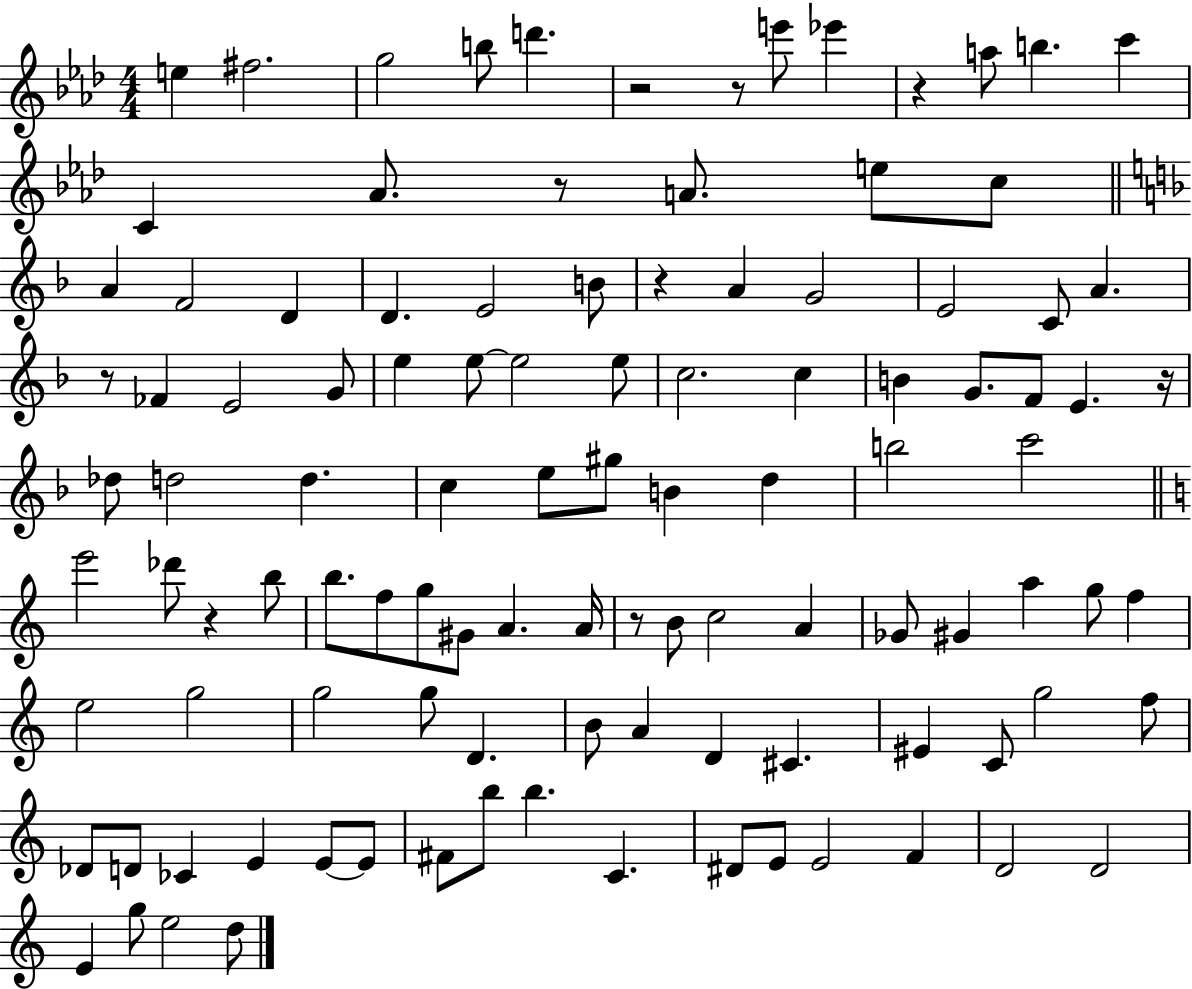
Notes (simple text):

E5/q F#5/h. G5/h B5/e D6/q. R/h R/e E6/e Eb6/q R/q A5/e B5/q. C6/q C4/q Ab4/e. R/e A4/e. E5/e C5/e A4/q F4/h D4/q D4/q. E4/h B4/e R/q A4/q G4/h E4/h C4/e A4/q. R/e Fb4/q E4/h G4/e E5/q E5/e E5/h E5/e C5/h. C5/q B4/q G4/e. F4/e E4/q. R/s Db5/e D5/h D5/q. C5/q E5/e G#5/e B4/q D5/q B5/h C6/h E6/h Db6/e R/q B5/e B5/e. F5/e G5/e G#4/e A4/q. A4/s R/e B4/e C5/h A4/q Gb4/e G#4/q A5/q G5/e F5/q E5/h G5/h G5/h G5/e D4/q. B4/e A4/q D4/q C#4/q. E#4/q C4/e G5/h F5/e Db4/e D4/e Cb4/q E4/q E4/e E4/e F#4/e B5/e B5/q. C4/q. D#4/e E4/e E4/h F4/q D4/h D4/h E4/q G5/e E5/h D5/e